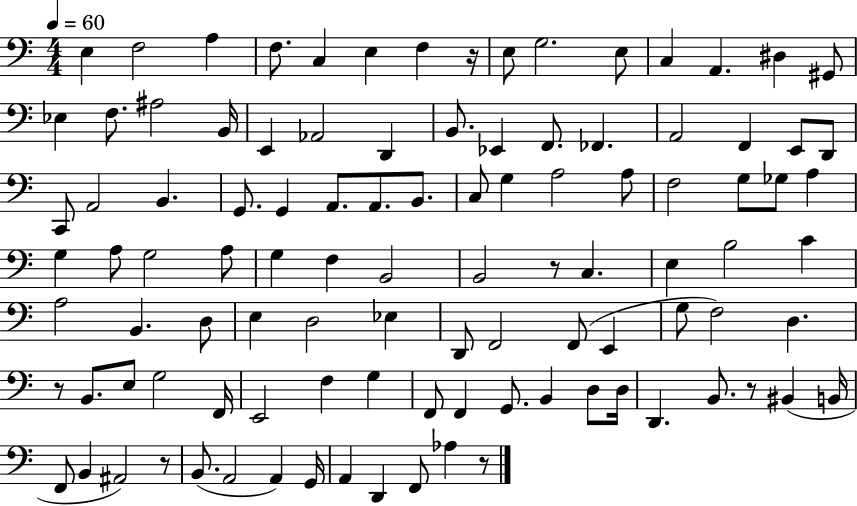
{
  \clef bass
  \numericTimeSignature
  \time 4/4
  \key c \major
  \tempo 4 = 60
  e4 f2 a4 | f8. c4 e4 f4 r16 | e8 g2. e8 | c4 a,4. dis4 gis,8 | \break ees4 f8. ais2 b,16 | e,4 aes,2 d,4 | b,8. ees,4 f,8. fes,4. | a,2 f,4 e,8 d,8 | \break c,8 a,2 b,4. | g,8. g,4 a,8. a,8. b,8. | c8 g4 a2 a8 | f2 g8 ges8 a4 | \break g4 a8 g2 a8 | g4 f4 b,2 | b,2 r8 c4. | e4 b2 c'4 | \break a2 b,4. d8 | e4 d2 ees4 | d,8 f,2 f,8( e,4 | g8 f2) d4. | \break r8 b,8. e8 g2 f,16 | e,2 f4 g4 | f,8 f,4 g,8. b,4 d8 d16 | d,4. b,8. r8 bis,4( b,16 | \break f,8 b,4 ais,2) r8 | b,8.( a,2 a,4) g,16 | a,4 d,4 f,8 aes4 r8 | \bar "|."
}